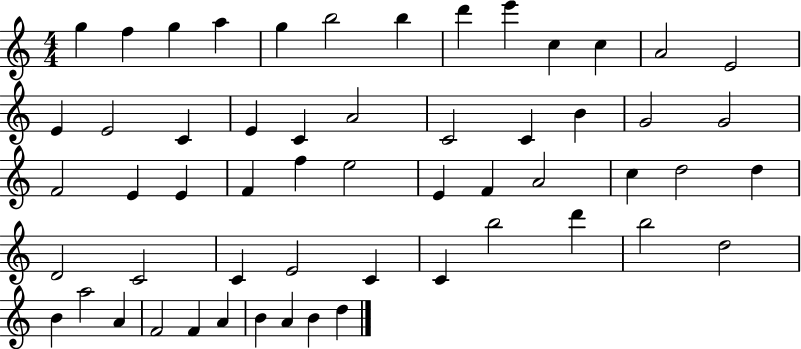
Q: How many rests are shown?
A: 0